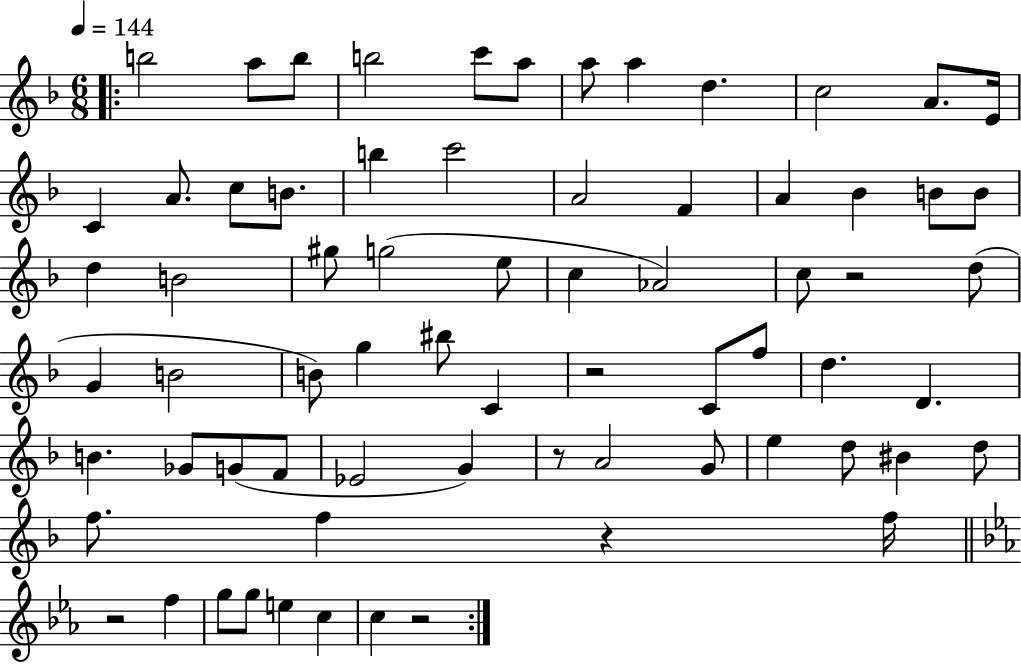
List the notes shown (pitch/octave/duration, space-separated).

B5/h A5/e B5/e B5/h C6/e A5/e A5/e A5/q D5/q. C5/h A4/e. E4/s C4/q A4/e. C5/e B4/e. B5/q C6/h A4/h F4/q A4/q Bb4/q B4/e B4/e D5/q B4/h G#5/e G5/h E5/e C5/q Ab4/h C5/e R/h D5/e G4/q B4/h B4/e G5/q B#5/e C4/q R/h C4/e F5/e D5/q. D4/q. B4/q. Gb4/e G4/e F4/e Eb4/h G4/q R/e A4/h G4/e E5/q D5/e B#4/q D5/e F5/e. F5/q R/q F5/s R/h F5/q G5/e G5/e E5/q C5/q C5/q R/h